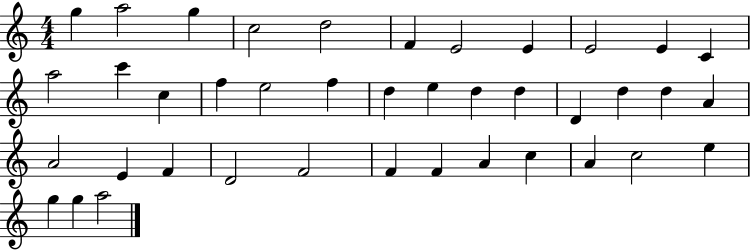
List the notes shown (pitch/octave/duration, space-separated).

G5/q A5/h G5/q C5/h D5/h F4/q E4/h E4/q E4/h E4/q C4/q A5/h C6/q C5/q F5/q E5/h F5/q D5/q E5/q D5/q D5/q D4/q D5/q D5/q A4/q A4/h E4/q F4/q D4/h F4/h F4/q F4/q A4/q C5/q A4/q C5/h E5/q G5/q G5/q A5/h